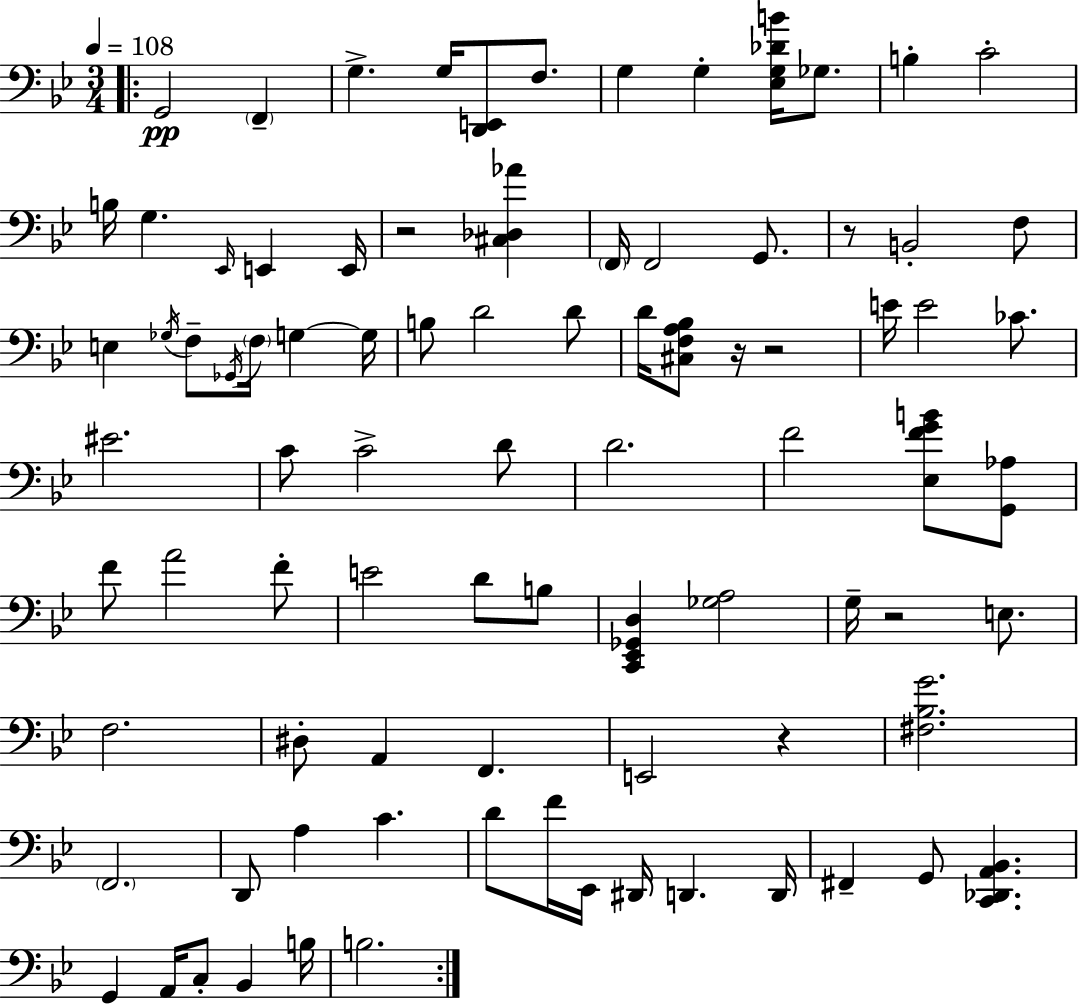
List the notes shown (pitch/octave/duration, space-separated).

G2/h F2/q G3/q. G3/s [D2,E2]/e F3/e. G3/q G3/q [Eb3,G3,Db4,B4]/s Gb3/e. B3/q C4/h B3/s G3/q. {Eb2/s} E2/q E2/s R/h [C#3,Db3,Ab4]/q F2/s F2/h G2/e. R/e B2/h F3/e E3/q {Gb3/s} F3/e {Gb2/s} F3/s G3/q G3/s B3/e D4/h D4/e D4/s [C#3,F3,A3,Bb3]/e R/s R/h E4/s E4/h Cb4/e. E#4/h. C4/e C4/h D4/e D4/h. F4/h [Eb3,F4,G4,B4]/e [G2,Ab3]/e F4/e A4/h F4/e E4/h D4/e B3/e [C2,Eb2,Gb2,D3]/q [Gb3,A3]/h G3/s R/h E3/e. F3/h. D#3/e A2/q F2/q. E2/h R/q [F#3,Bb3,G4]/h. F2/h. D2/e A3/q C4/q. D4/e F4/s Eb2/s D#2/s D2/q. D2/s F#2/q G2/e [C2,Db2,A2,Bb2]/q. G2/q A2/s C3/e Bb2/q B3/s B3/h.